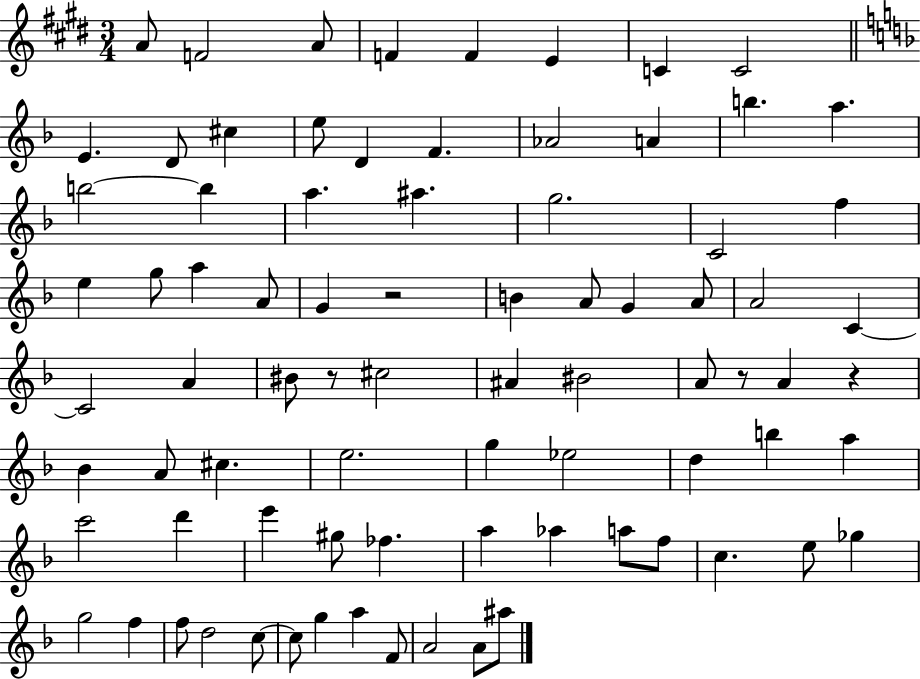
A4/e F4/h A4/e F4/q F4/q E4/q C4/q C4/h E4/q. D4/e C#5/q E5/e D4/q F4/q. Ab4/h A4/q B5/q. A5/q. B5/h B5/q A5/q. A#5/q. G5/h. C4/h F5/q E5/q G5/e A5/q A4/e G4/q R/h B4/q A4/e G4/q A4/e A4/h C4/q C4/h A4/q B#4/e R/e C#5/h A#4/q B#4/h A4/e R/e A4/q R/q Bb4/q A4/e C#5/q. E5/h. G5/q Eb5/h D5/q B5/q A5/q C6/h D6/q E6/q G#5/e Fb5/q. A5/q Ab5/q A5/e F5/e C5/q. E5/e Gb5/q G5/h F5/q F5/e D5/h C5/e C5/e G5/q A5/q F4/e A4/h A4/e A#5/e